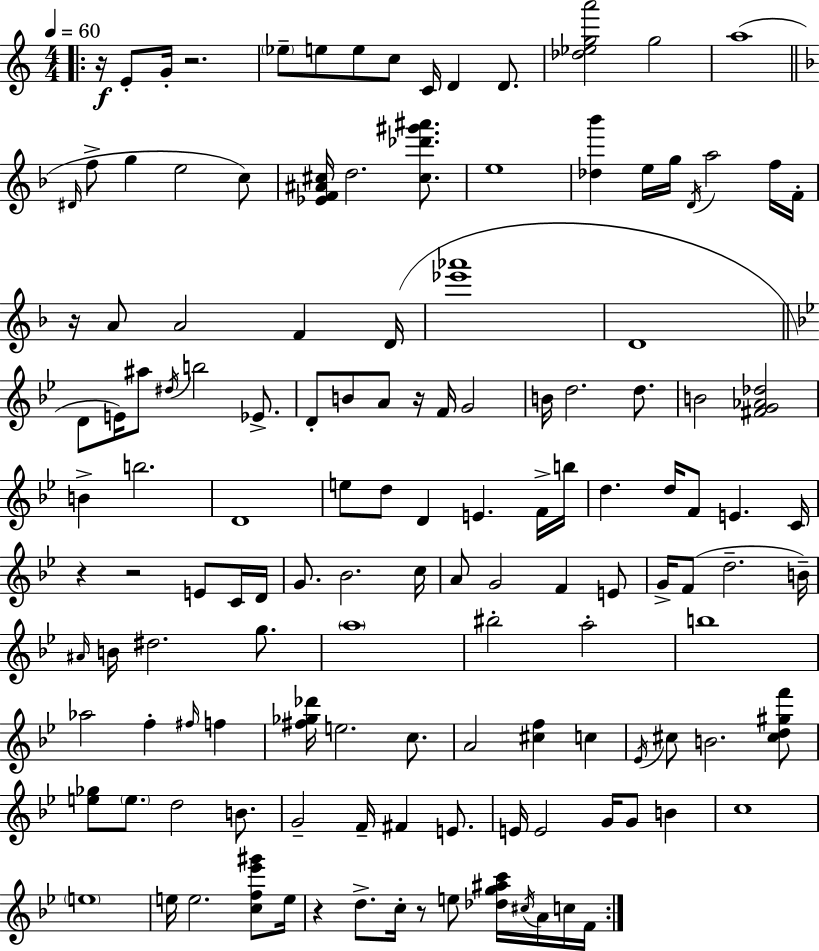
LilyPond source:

{
  \clef treble
  \numericTimeSignature
  \time 4/4
  \key a \minor
  \tempo 4 = 60
  \repeat volta 2 { \bar ".|:" r16\f e'8-. g'16-. r2. | \parenthesize ees''8-- e''8 e''8 c''8 c'16 d'4 d'8. | <des'' ees'' g'' a'''>2 g''2 | a''1( | \break \bar "||" \break \key f \major \grace { dis'16 } f''8-> g''4 e''2 c''8) | <ees' f' ais' cis''>16 d''2. <cis'' des''' gis''' ais'''>8. | e''1 | <des'' bes'''>4 e''16 g''16 \acciaccatura { d'16 } a''2 f''16 f'16-. | \break r16 a'8 a'2 f'4 d'16( | <ees''' aes'''>1 | d'1 | \bar "||" \break \key bes \major d'8 e'16) ais''8 \acciaccatura { dis''16 } b''2 ees'8.-> | d'8-. b'8 a'8 r16 f'16 g'2 | b'16 d''2. d''8. | b'2 <fis' g' aes' des''>2 | \break b'4-> b''2. | d'1 | e''8 d''8 d'4 e'4. f'16-> b''16 | d''4. d''16 f'8 e'4. c'16 | \break r4 r2 e'8 c'16 d'16 | g'8. bes'2. c''16 | a'8 g'2 f'4 e'8 | g'16-> f'8( d''2.-- b'16--) | \break \grace { ais'16 } b'16 dis''2. g''8. | \parenthesize a''1 | bis''2-. a''2-. | b''1 | \break aes''2 f''4-. \grace { fis''16 } f''4 | <fis'' ges'' des'''>16 e''2. c''8. | a'2 <cis'' f''>4 c''4 | \acciaccatura { ees'16 } cis''8 b'2. <cis'' d'' gis'' f'''>8 | \break <e'' ges''>8 \parenthesize e''8. d''2 b'8. | g'2-- f'16-- fis'4 e'8. | e'16 e'2 g'16 g'8 b'4 | c''1 | \break \parenthesize e''1 | e''16 e''2. <c'' f'' ees''' gis'''>8 e''16 | r4 d''8.-> c''16-. r8 e''8 <des'' g'' ais'' c'''>16 \acciaccatura { cis''16 } a'16 c''16 f'16 | }
}